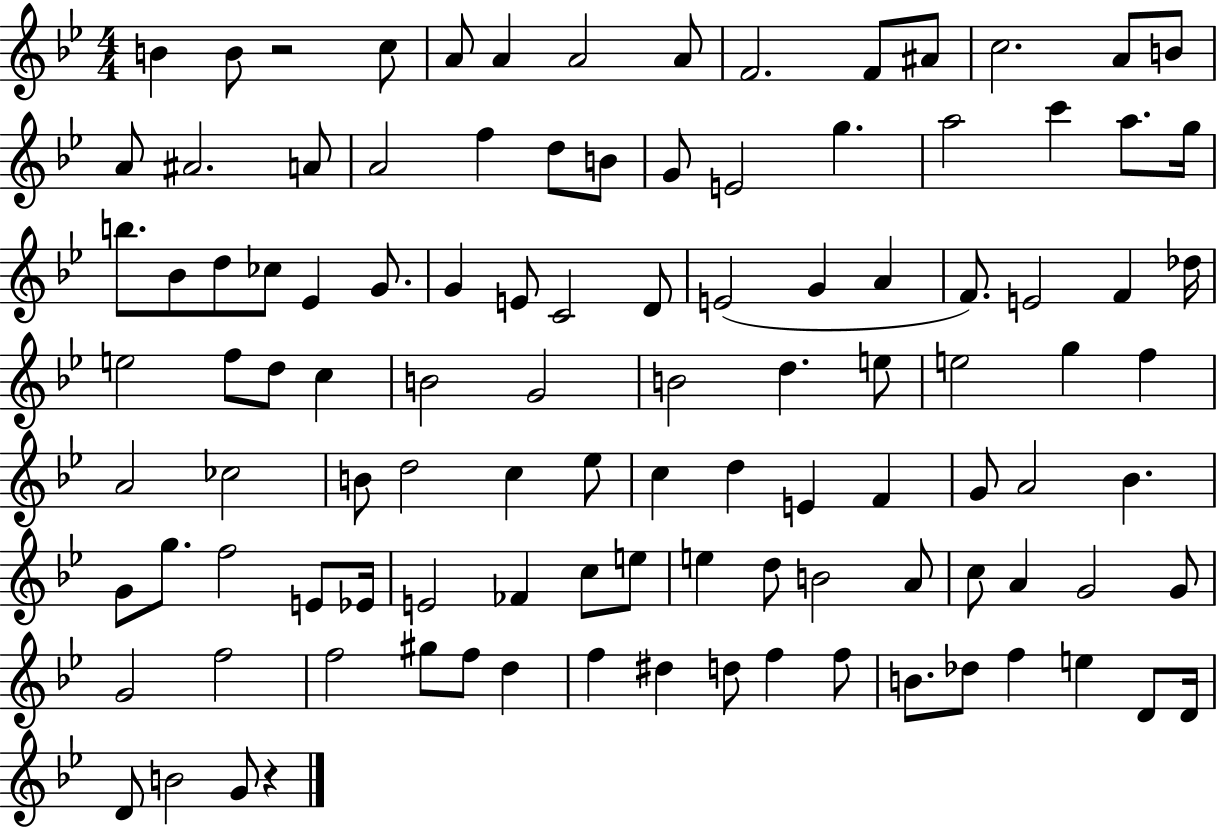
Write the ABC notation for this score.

X:1
T:
M:4/4
L:1/8
K:Bb
=B2 =B z4 c | A A2 A4 A | F6 F ^A | c6 A =B |
A ^A6 =A | A4 f2 d =B | G =E4 g3 | a4 c'2 a3/2 g/2 |
=b3/2 _B d _c E2 G3/2 | G2 =E C4 D | (=E4 G2 A2 | F3/2) =E4 F2 _d/2 |
=e4 f d c2 | =B4 G4 | =B4 d3 =e | =e4 g2 f2 |
A4 _c4 | =B d4 c2 e | c2 d2 =E2 F2 | G A4 B3 |
G g3/2 f4 =E _E/2 | =E4 _F2 c =e | =e2 d =B4 A | c A2 G4 G |
G4 f4 | f4 ^g f d2 | f2 ^d2 =d f2 f | =B3/2 _d f2 =e2 =D =D/2 |
D =B4 G z2 |]